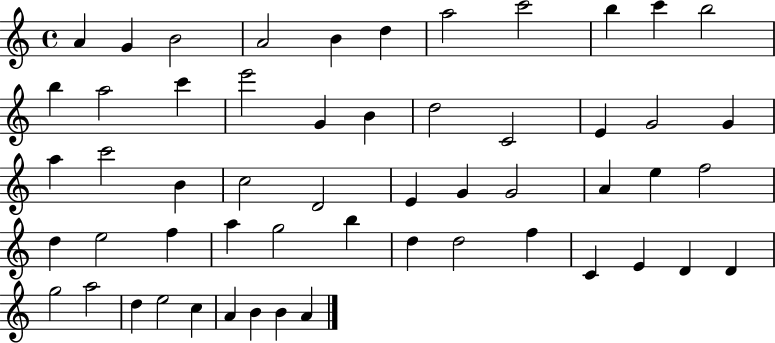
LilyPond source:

{
  \clef treble
  \time 4/4
  \defaultTimeSignature
  \key c \major
  a'4 g'4 b'2 | a'2 b'4 d''4 | a''2 c'''2 | b''4 c'''4 b''2 | \break b''4 a''2 c'''4 | e'''2 g'4 b'4 | d''2 c'2 | e'4 g'2 g'4 | \break a''4 c'''2 b'4 | c''2 d'2 | e'4 g'4 g'2 | a'4 e''4 f''2 | \break d''4 e''2 f''4 | a''4 g''2 b''4 | d''4 d''2 f''4 | c'4 e'4 d'4 d'4 | \break g''2 a''2 | d''4 e''2 c''4 | a'4 b'4 b'4 a'4 | \bar "|."
}